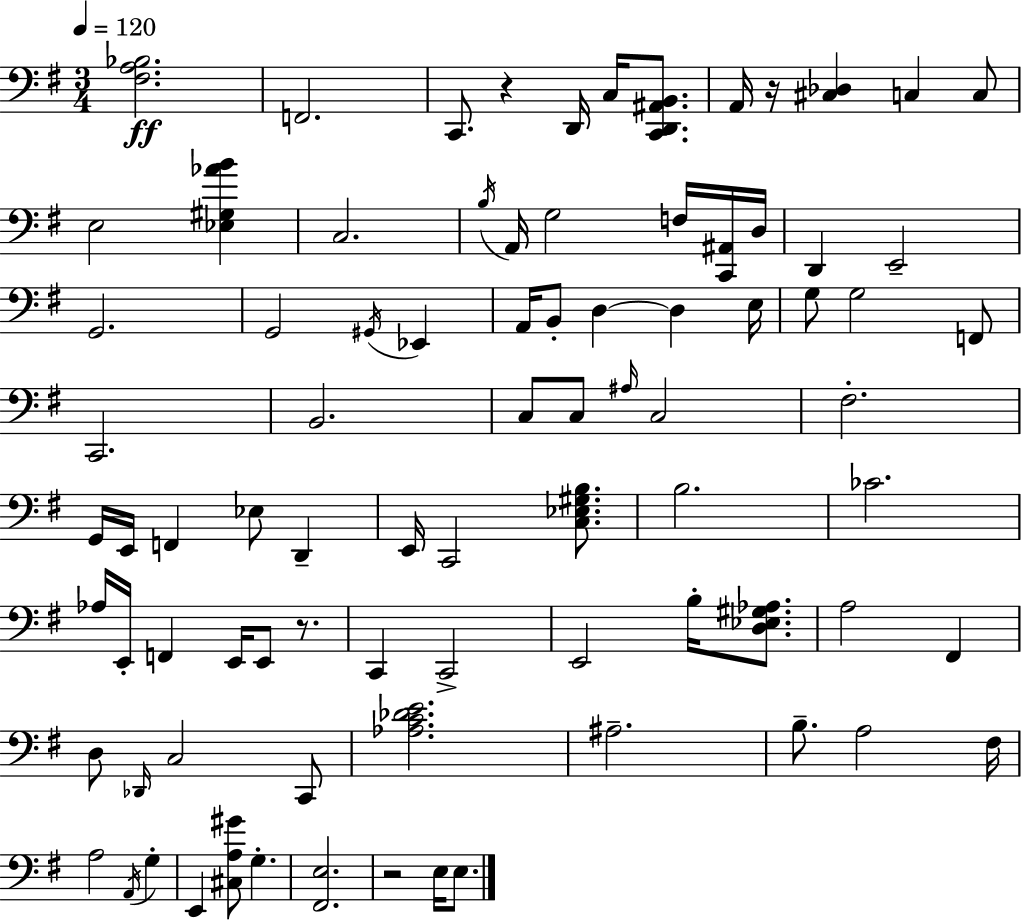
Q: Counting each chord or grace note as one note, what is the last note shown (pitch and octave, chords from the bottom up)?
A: E3